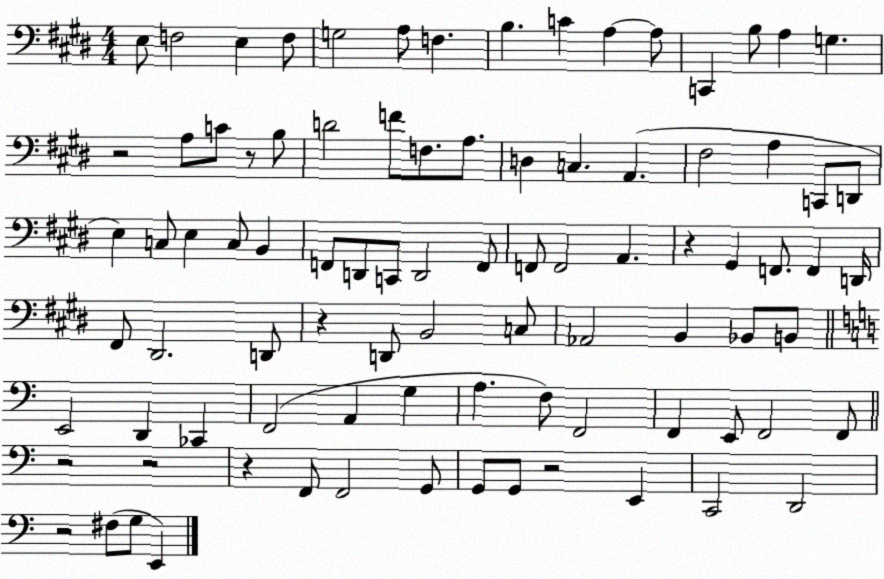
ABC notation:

X:1
T:
M:4/4
L:1/8
K:E clef=bass
E, =F,4 E,2 =F, | =G,4 A, =F,3 | B,3 =C2 A,2- A, | =C,,2 B, A,2 =G,3 |
z4 A, =C z B, | =D4 =F =F,3/2 A,3/2 | =D,2 =C,3 (A,,3 | F,4 A,2 =C,, =D,, |
E,2) =C, E,2 =C, B,,2 | =F,, =D,, =C,, =D,,4 =F,, | =F,, =F,,4 A,,3 | z2 G,,2 =F,,3/2 =F,,2 =D,,/2 |
F,, D,,6 =D,, | z2 =D,, B,,4 =C, | _A,,4 B,,2 _B,, =B,, ||
K:Am clef=bass
E,,4 D,,2 _C,,2 | (F,,4 A,,2 G,2 | A,3 F,) F,,4 | F,,2 E,, F,,4 F,, ||
K:C clef=bass
z4 z4 | z2 F,, F,,4 G,, | G,, G,, z4 E,,2 | C,,4 D,,4 |
z4 (^F, G, E,,2) |]